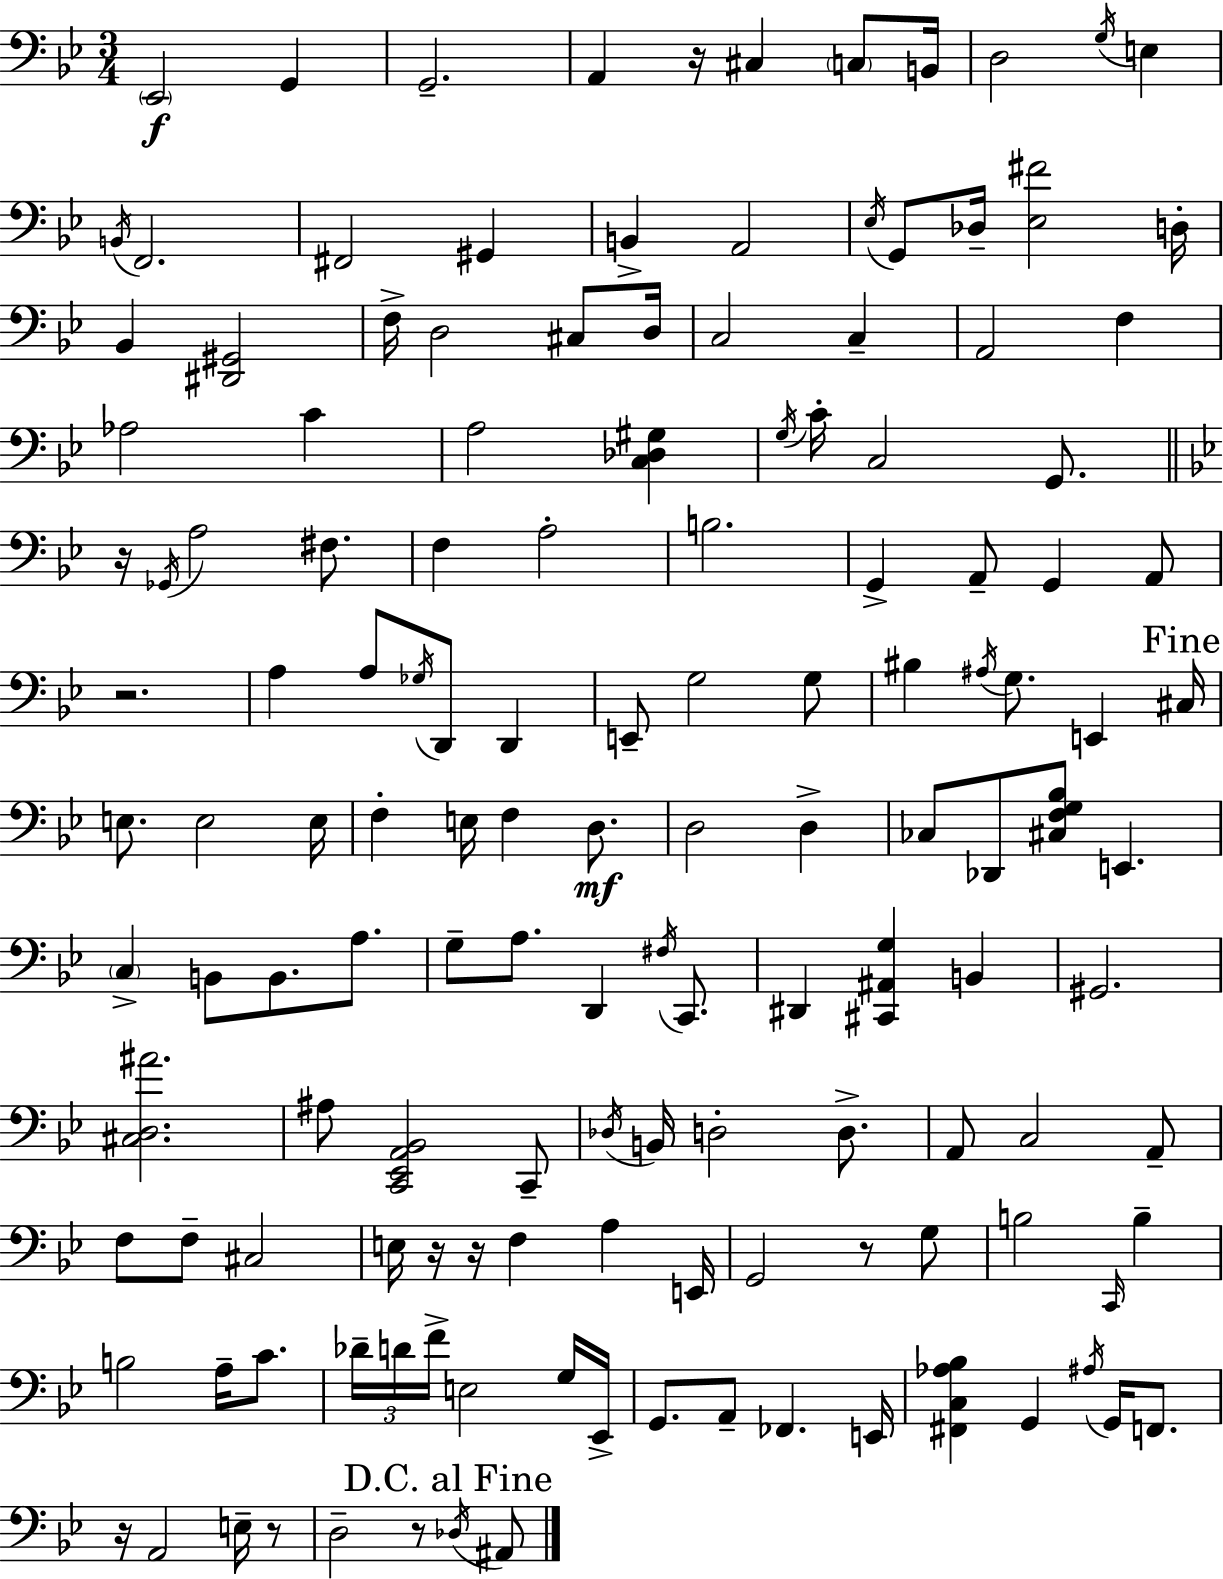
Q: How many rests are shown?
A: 9